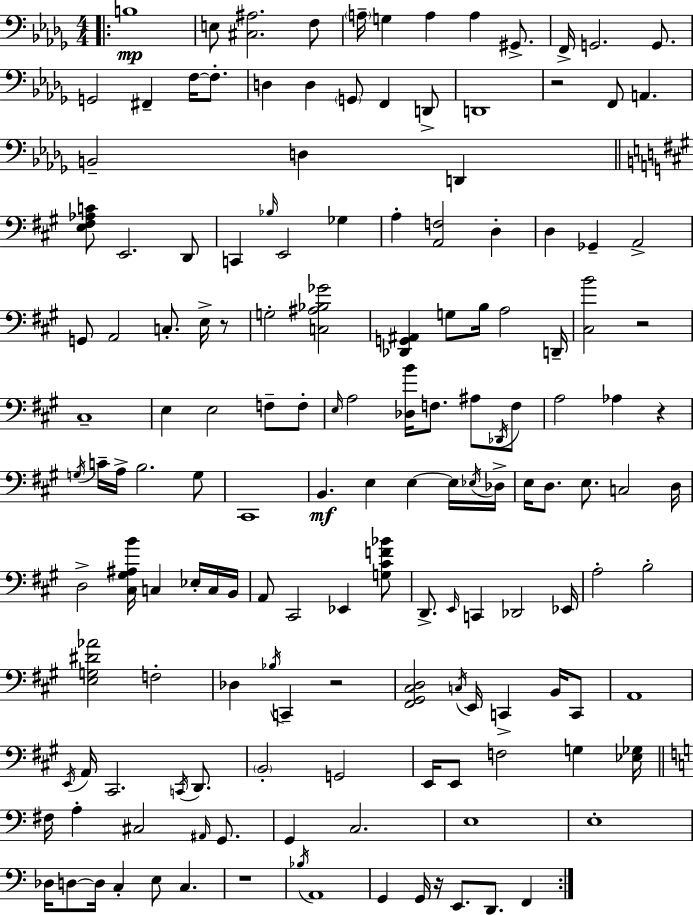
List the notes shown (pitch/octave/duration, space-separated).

B3/w E3/e [C#3,A#3]/h. F3/e A3/s G3/q A3/q A3/q G#2/e. F2/s G2/h. G2/e. G2/h F#2/q F3/s F3/e. D3/q D3/q G2/e F2/q D2/e D2/w R/h F2/e A2/q. B2/h D3/q D2/q [E3,F#3,Ab3,C4]/e E2/h. D2/e C2/q {Bb3/s} E2/h Gb3/q A3/q [A2,F3]/h D3/q D3/q Gb2/q A2/h G2/e A2/h C3/e. E3/s R/e G3/h [C3,A#3,Bb3,Gb4]/h [Db2,G2,A#2]/q G3/e B3/s A3/h D2/s [C#3,B4]/h R/h C#3/w E3/q E3/h F3/e F3/e {E3/s} A3/h [Db3,B4]/s F3/e. A#3/e {Db2/s} F3/e A3/h Ab3/q R/q {G3/s} C4/s A3/s B3/h. G3/e C#2/w B2/q. E3/q E3/q E3/s {Eb3/s} Db3/s E3/s D3/e. E3/e. C3/h D3/s D3/h [C#3,G#3,A#3,B4]/s C3/q Eb3/s C3/s B2/s A2/e C#2/h Eb2/q [G3,C#4,F4,Bb4]/e D2/e. {E2/s} C2/q Db2/h Eb2/s A3/h B3/h [E3,G3,D#4,Ab4]/h F3/h Db3/q {Bb3/s} C2/q R/h [F#2,G#2,C#3,D3]/h {C3/s} E2/s C2/q B2/s C2/e A2/w {E2/s} A2/s C#2/h. {C2/s} D2/e. B2/h G2/h E2/s E2/e F3/h G3/q [Eb3,Gb3]/s F#3/s A3/q C#3/h {A#2/s} G2/e. G2/q C3/h. E3/w E3/w Db3/s D3/e D3/s C3/q E3/e C3/q. R/w {Bb3/s} A2/w G2/q G2/s R/s E2/e. D2/e. F2/q